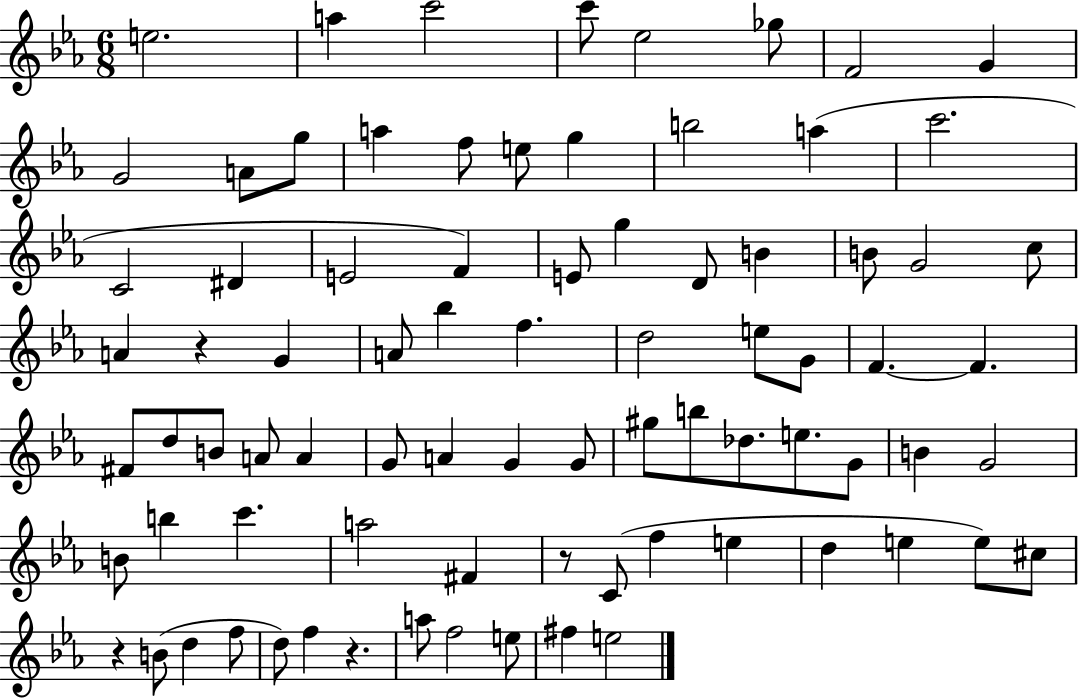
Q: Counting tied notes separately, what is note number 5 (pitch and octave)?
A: Eb5